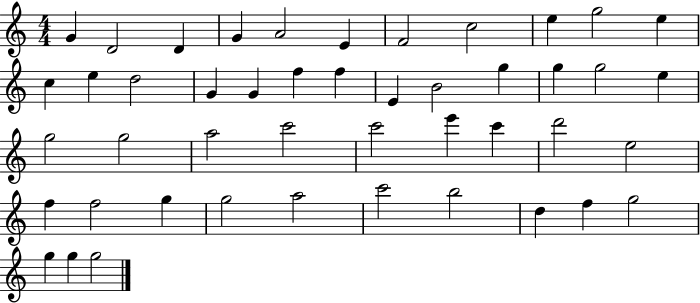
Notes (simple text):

G4/q D4/h D4/q G4/q A4/h E4/q F4/h C5/h E5/q G5/h E5/q C5/q E5/q D5/h G4/q G4/q F5/q F5/q E4/q B4/h G5/q G5/q G5/h E5/q G5/h G5/h A5/h C6/h C6/h E6/q C6/q D6/h E5/h F5/q F5/h G5/q G5/h A5/h C6/h B5/h D5/q F5/q G5/h G5/q G5/q G5/h